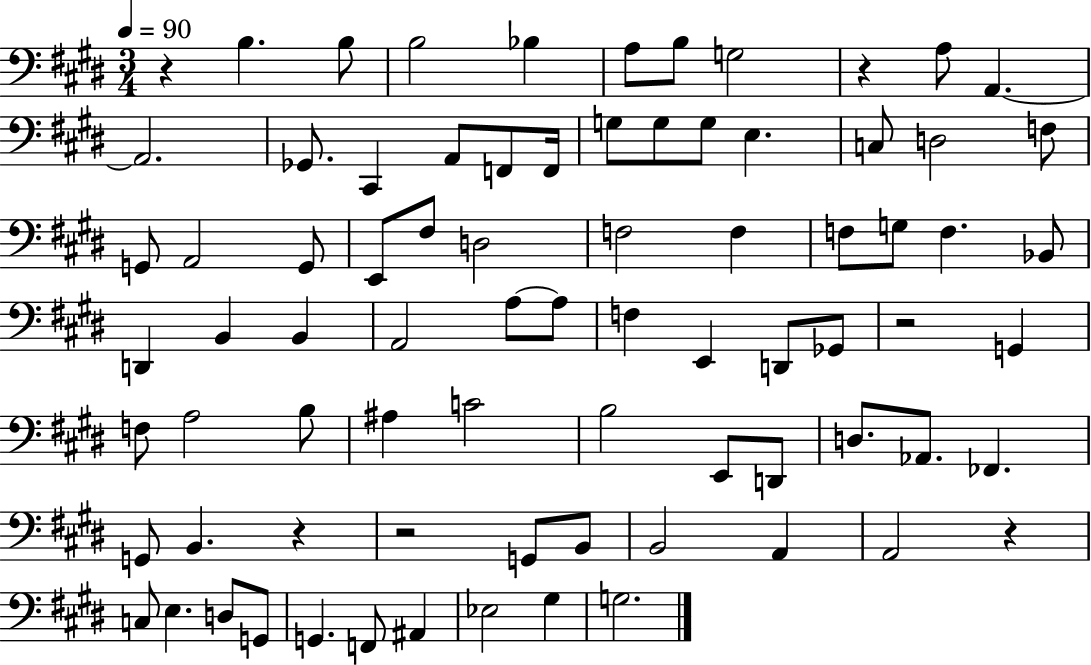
R/q B3/q. B3/e B3/h Bb3/q A3/e B3/e G3/h R/q A3/e A2/q. A2/h. Gb2/e. C#2/q A2/e F2/e F2/s G3/e G3/e G3/e E3/q. C3/e D3/h F3/e G2/e A2/h G2/e E2/e F#3/e D3/h F3/h F3/q F3/e G3/e F3/q. Bb2/e D2/q B2/q B2/q A2/h A3/e A3/e F3/q E2/q D2/e Gb2/e R/h G2/q F3/e A3/h B3/e A#3/q C4/h B3/h E2/e D2/e D3/e. Ab2/e. Fb2/q. G2/e B2/q. R/q R/h G2/e B2/e B2/h A2/q A2/h R/q C3/e E3/q. D3/e G2/e G2/q. F2/e A#2/q Eb3/h G#3/q G3/h.